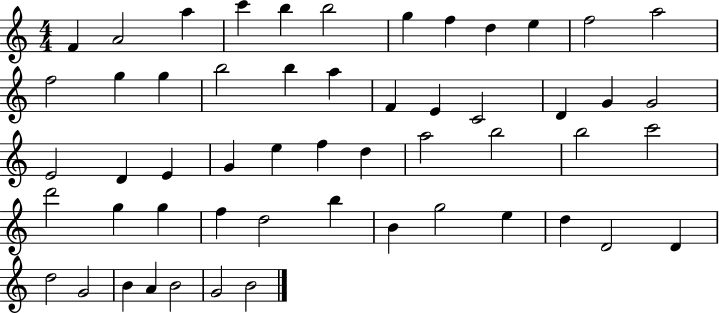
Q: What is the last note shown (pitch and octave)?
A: B4